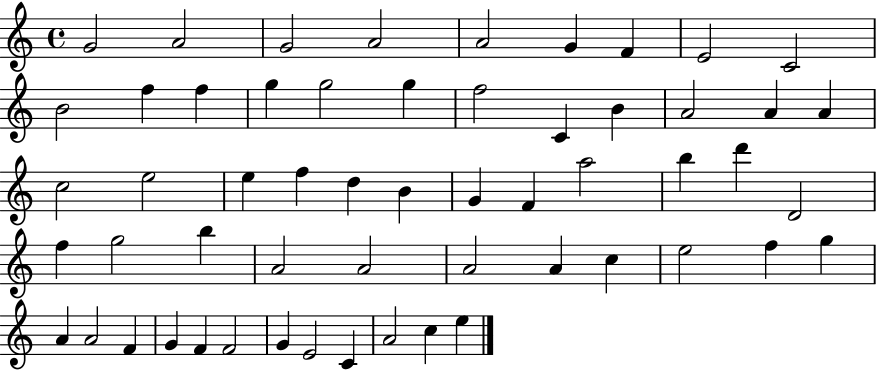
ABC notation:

X:1
T:
M:C
L:1/8
K:C
G4 A4 | G4 A4 | A4 G2 F2 | E4 C4 |
B4 f2 f2 | g2 g4 g2 | f4 C2 B2 | A4 A2 A2 |
c4 e4 | e2 f2 d2 B2 | G2 F2 a4 | b2 d'2 D4 |
f2 g4 b2 | A4 A4 | A4 A2 c2 | e4 f2 g2 |
A2 A4 F2 | G2 F2 F4 | G2 E4 C2 | A4 c2 e2 |]